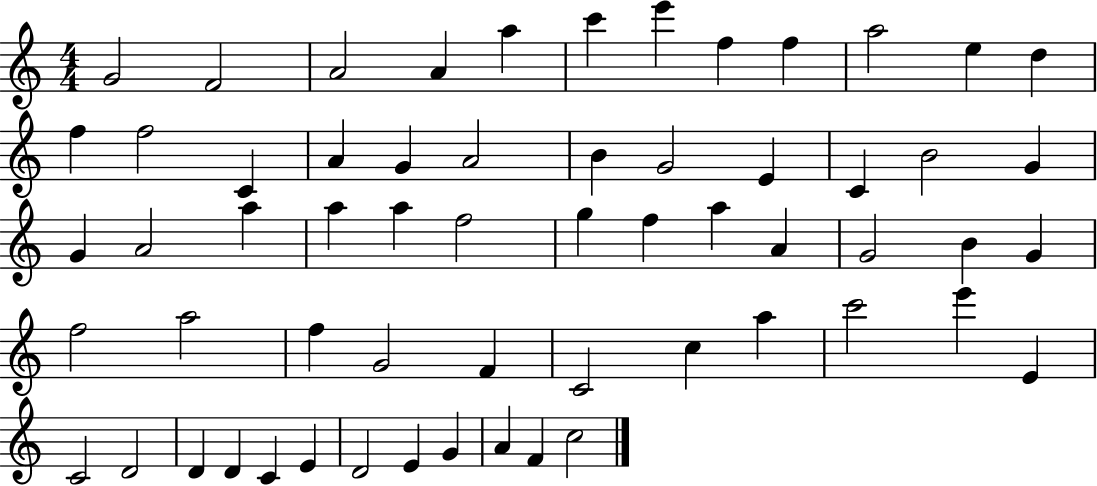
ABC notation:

X:1
T:
M:4/4
L:1/8
K:C
G4 F4 | A4 A2 a2 | c'2 e'2 f2 f2 | a4 e2 d2 |
f2 f4 C2 | A2 G2 A4 | B2 G4 E2 | C2 B4 G2 |
G2 A4 a2 | a2 a2 f4 | g2 f2 a2 A2 | G4 B2 G2 |
f4 a4 | f2 G4 F2 | C4 c2 a2 | c'4 e'2 E2 |
C4 D4 | D2 D2 C2 E2 | D4 E2 G2 | A2 F2 c4 |]